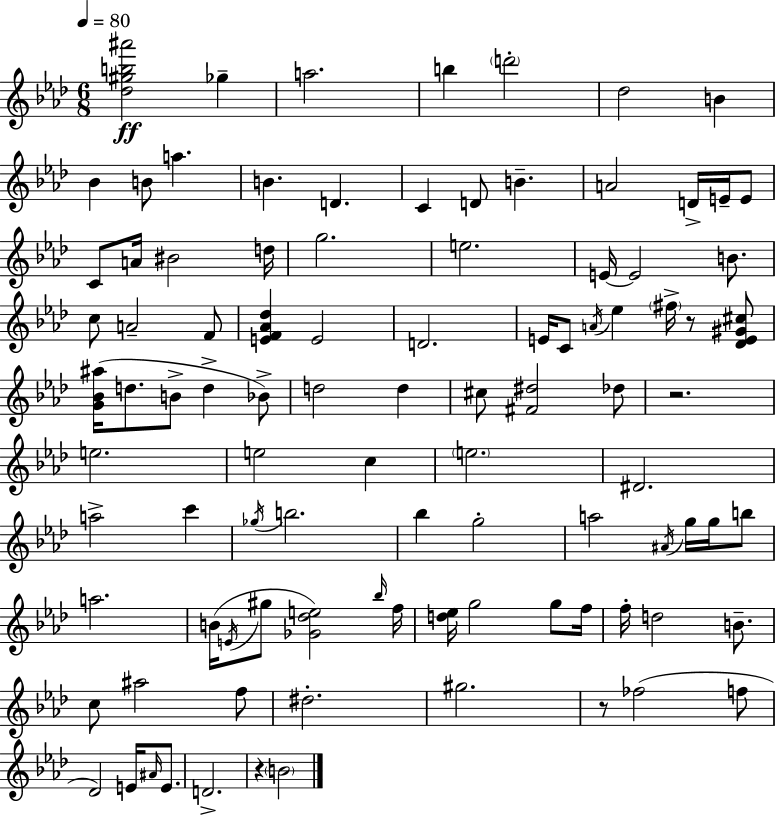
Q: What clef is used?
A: treble